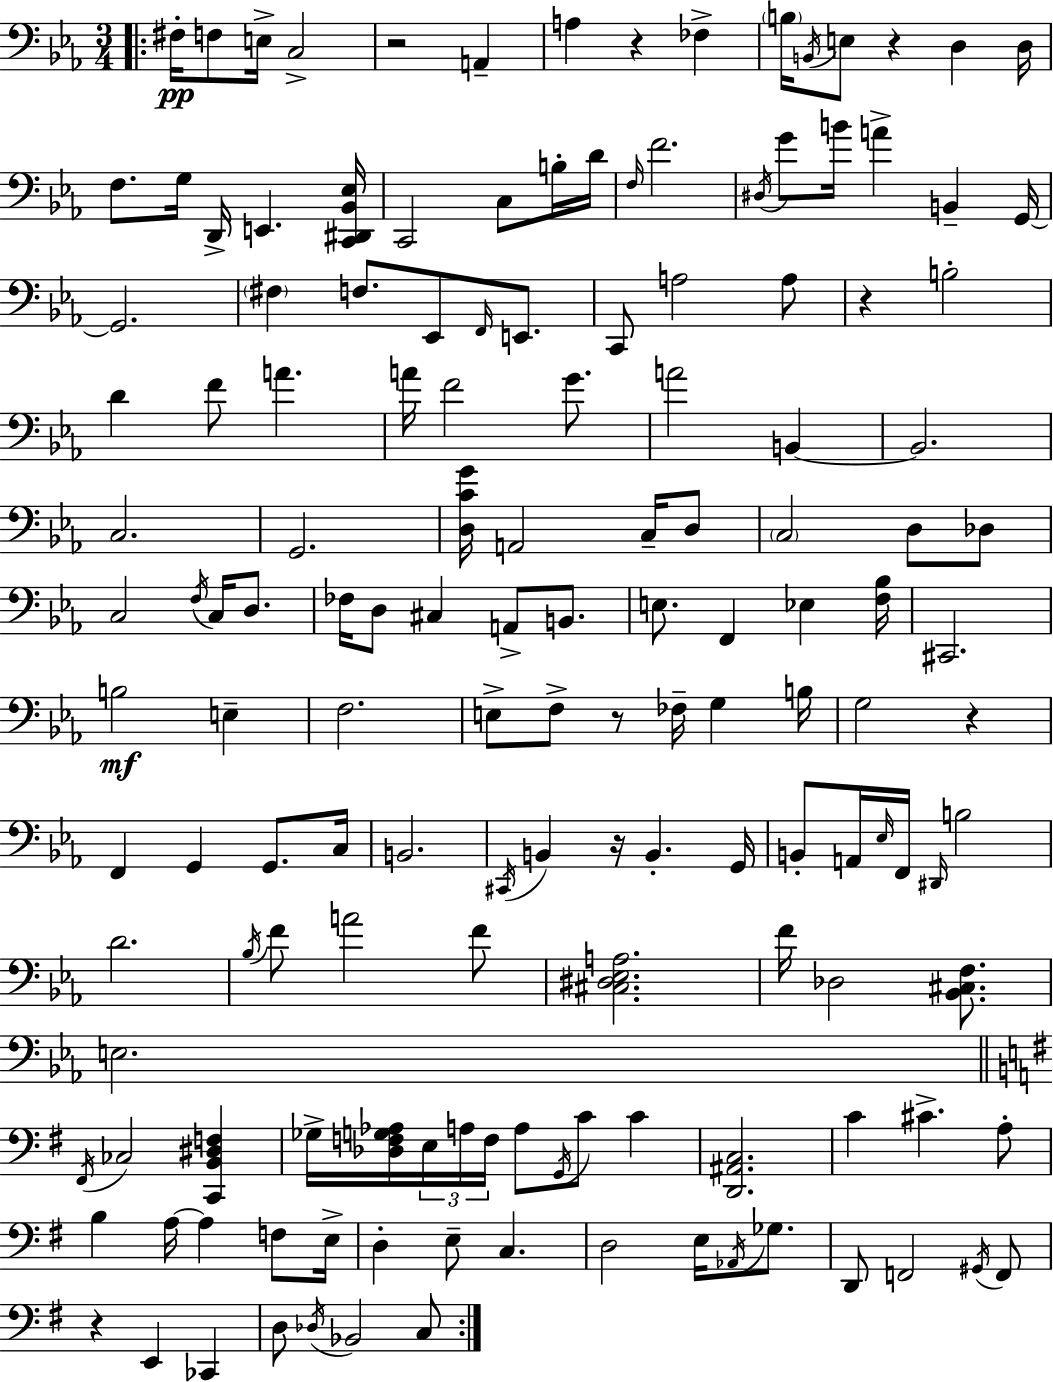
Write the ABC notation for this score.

X:1
T:
M:3/4
L:1/8
K:Cm clef=bass
|: !pp!.^F,/2 =F, !accent!=E,/2 !accent!C,4 | z4 !tenuto!=A,,2 | =A,2 z2 !accent!_F,2 | =B,/2 {/=B,,/2} =E, z2 D,2 D,/2 |
F,3/2 G,/2 !accent!D,,/2 =E,,3 [C,,^D,,B,,_E,]/2 | C,,4 C, .=B,/2 D/2 | {F,/2} F6 | {/^D,/2} G =B/2 !accent!=A2 !tenuto!=B,,2 G,,/2- |
G,,6 | ^F,2 =F,3/2 E,, {=F,,/2} =E,,3/2 | C,, =A,4 =A, | z2 .=B,4 |
D2 F =A3 | =A/2 F4 G3/2 | =A4 =B,,2- | =B,,6 |
C,6 | G,,6 | [D,CG]/2 =A,,4 !tenuto!C,/2 D, | C,4 D, _D, |
C,4 {/F,/2} C,/2 D,3/2 | _F,/2 D, ^C,2 !accent!=A,, =B,,3/2 | =E,3/2 F,,2 _E,2 [F,B,]/2 | ^C,,6 |
!mf!=B,4 !tenuto!=E,2 | F,6 | !accent!=E, !accent!F, z !tenuto!_F,/2 G,2 =B,/2 | G,4 z2 |
F,,2 G,,2 G,,3/2 C,/2 | =B,,6 | {/^C,,/2} =B,,2 z/2 .=B,,3 G,,/2 | .=B,, =A,,/2 {E,/2} F,,/2 {^D,,/2} =B,4 |
D6 | {/B,/2} F =A4 F | [^C,^D,E,=A,]6 | F/2 _D,4 [B,,^C,F,]3/2 |
=E,6 ||
K:G clef=bass
{/F,,/2} _C,4 [=C,,B,,^D,=F,]2 | !accent!_G,/2 [_D,=F,=G,_A,]/2 (3E,/2 =A,/2 =F,/2 =A, {/=G,,/2} C C2 | [D,,^A,,C,]6 | C2 !accent!^C3 .A, |
B,2 A,/2- A,2 =F, !accent!E,/2 | .D,2 !tenuto!E, C,3 | D,4 E,/2 {/_A,,/2} _G,3/2 | D,, =F,,4 {/^G,,/2} =F,, |
z2 E,,2 _C,,2 | D, {/_D,/2} _B,,4 C, :|